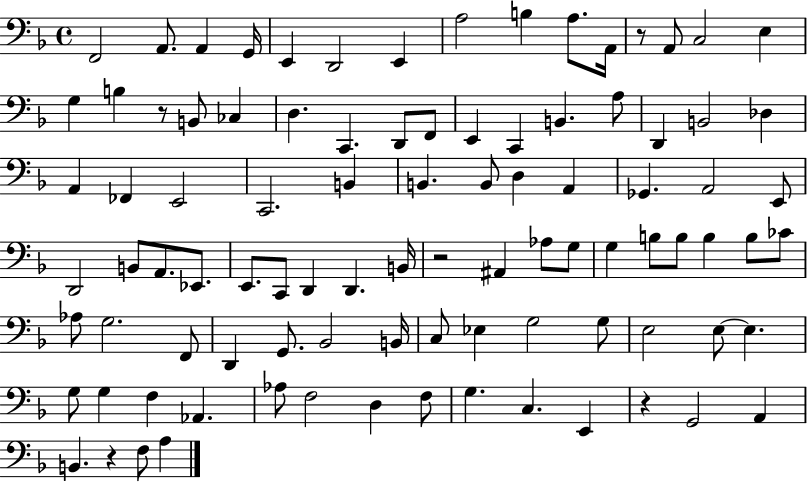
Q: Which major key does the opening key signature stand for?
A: F major